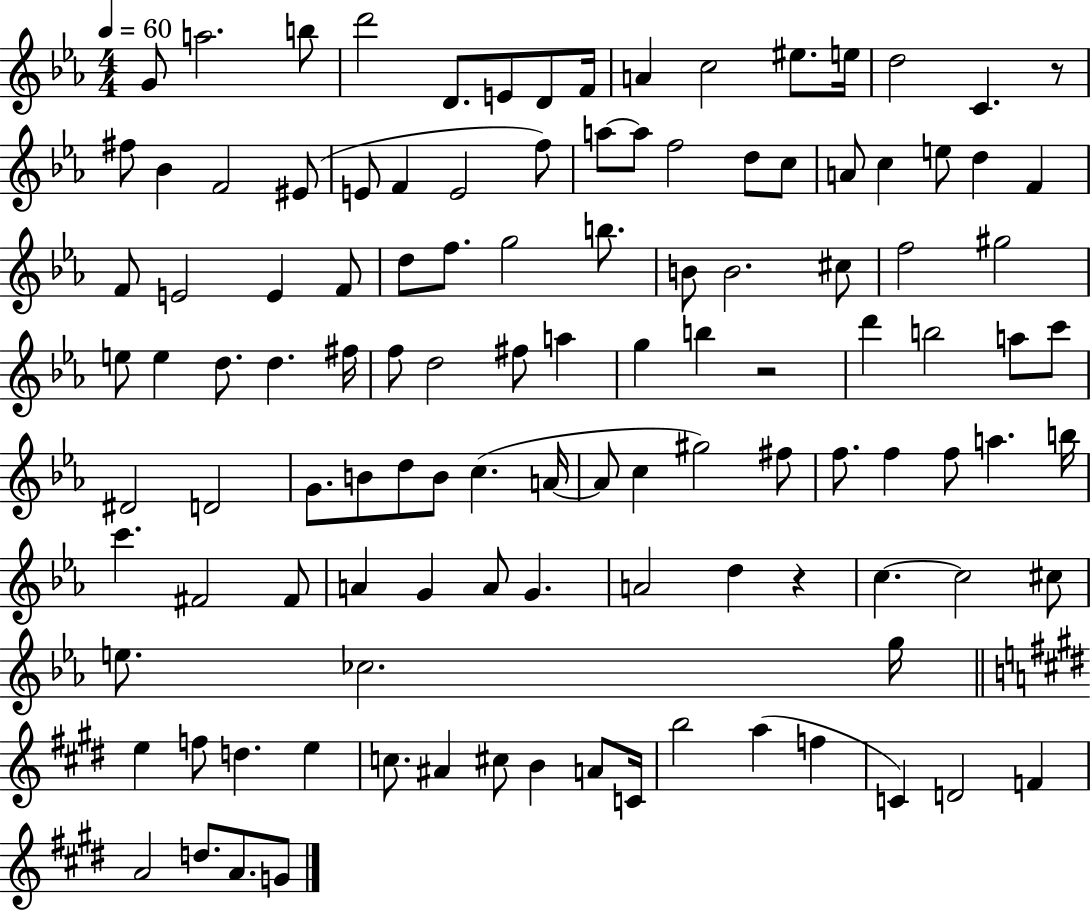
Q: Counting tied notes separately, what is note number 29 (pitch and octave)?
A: C5